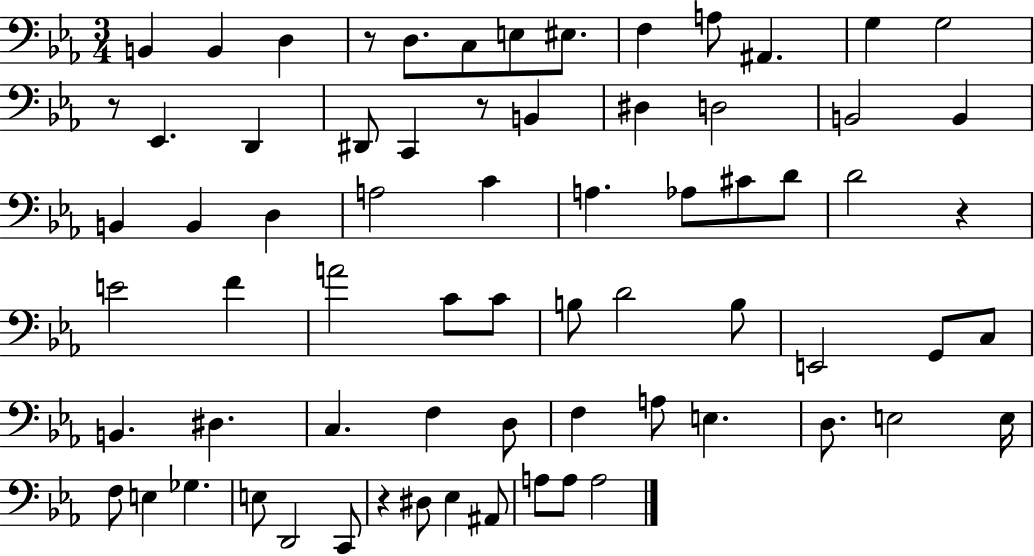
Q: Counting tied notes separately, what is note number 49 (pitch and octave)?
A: A3